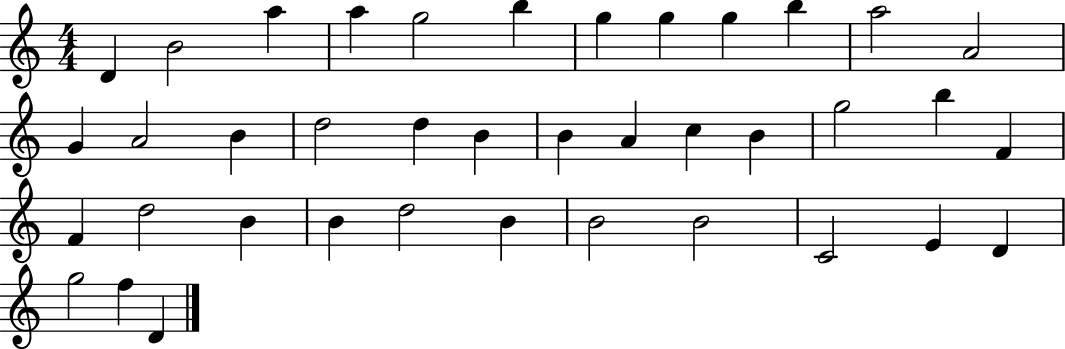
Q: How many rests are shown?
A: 0